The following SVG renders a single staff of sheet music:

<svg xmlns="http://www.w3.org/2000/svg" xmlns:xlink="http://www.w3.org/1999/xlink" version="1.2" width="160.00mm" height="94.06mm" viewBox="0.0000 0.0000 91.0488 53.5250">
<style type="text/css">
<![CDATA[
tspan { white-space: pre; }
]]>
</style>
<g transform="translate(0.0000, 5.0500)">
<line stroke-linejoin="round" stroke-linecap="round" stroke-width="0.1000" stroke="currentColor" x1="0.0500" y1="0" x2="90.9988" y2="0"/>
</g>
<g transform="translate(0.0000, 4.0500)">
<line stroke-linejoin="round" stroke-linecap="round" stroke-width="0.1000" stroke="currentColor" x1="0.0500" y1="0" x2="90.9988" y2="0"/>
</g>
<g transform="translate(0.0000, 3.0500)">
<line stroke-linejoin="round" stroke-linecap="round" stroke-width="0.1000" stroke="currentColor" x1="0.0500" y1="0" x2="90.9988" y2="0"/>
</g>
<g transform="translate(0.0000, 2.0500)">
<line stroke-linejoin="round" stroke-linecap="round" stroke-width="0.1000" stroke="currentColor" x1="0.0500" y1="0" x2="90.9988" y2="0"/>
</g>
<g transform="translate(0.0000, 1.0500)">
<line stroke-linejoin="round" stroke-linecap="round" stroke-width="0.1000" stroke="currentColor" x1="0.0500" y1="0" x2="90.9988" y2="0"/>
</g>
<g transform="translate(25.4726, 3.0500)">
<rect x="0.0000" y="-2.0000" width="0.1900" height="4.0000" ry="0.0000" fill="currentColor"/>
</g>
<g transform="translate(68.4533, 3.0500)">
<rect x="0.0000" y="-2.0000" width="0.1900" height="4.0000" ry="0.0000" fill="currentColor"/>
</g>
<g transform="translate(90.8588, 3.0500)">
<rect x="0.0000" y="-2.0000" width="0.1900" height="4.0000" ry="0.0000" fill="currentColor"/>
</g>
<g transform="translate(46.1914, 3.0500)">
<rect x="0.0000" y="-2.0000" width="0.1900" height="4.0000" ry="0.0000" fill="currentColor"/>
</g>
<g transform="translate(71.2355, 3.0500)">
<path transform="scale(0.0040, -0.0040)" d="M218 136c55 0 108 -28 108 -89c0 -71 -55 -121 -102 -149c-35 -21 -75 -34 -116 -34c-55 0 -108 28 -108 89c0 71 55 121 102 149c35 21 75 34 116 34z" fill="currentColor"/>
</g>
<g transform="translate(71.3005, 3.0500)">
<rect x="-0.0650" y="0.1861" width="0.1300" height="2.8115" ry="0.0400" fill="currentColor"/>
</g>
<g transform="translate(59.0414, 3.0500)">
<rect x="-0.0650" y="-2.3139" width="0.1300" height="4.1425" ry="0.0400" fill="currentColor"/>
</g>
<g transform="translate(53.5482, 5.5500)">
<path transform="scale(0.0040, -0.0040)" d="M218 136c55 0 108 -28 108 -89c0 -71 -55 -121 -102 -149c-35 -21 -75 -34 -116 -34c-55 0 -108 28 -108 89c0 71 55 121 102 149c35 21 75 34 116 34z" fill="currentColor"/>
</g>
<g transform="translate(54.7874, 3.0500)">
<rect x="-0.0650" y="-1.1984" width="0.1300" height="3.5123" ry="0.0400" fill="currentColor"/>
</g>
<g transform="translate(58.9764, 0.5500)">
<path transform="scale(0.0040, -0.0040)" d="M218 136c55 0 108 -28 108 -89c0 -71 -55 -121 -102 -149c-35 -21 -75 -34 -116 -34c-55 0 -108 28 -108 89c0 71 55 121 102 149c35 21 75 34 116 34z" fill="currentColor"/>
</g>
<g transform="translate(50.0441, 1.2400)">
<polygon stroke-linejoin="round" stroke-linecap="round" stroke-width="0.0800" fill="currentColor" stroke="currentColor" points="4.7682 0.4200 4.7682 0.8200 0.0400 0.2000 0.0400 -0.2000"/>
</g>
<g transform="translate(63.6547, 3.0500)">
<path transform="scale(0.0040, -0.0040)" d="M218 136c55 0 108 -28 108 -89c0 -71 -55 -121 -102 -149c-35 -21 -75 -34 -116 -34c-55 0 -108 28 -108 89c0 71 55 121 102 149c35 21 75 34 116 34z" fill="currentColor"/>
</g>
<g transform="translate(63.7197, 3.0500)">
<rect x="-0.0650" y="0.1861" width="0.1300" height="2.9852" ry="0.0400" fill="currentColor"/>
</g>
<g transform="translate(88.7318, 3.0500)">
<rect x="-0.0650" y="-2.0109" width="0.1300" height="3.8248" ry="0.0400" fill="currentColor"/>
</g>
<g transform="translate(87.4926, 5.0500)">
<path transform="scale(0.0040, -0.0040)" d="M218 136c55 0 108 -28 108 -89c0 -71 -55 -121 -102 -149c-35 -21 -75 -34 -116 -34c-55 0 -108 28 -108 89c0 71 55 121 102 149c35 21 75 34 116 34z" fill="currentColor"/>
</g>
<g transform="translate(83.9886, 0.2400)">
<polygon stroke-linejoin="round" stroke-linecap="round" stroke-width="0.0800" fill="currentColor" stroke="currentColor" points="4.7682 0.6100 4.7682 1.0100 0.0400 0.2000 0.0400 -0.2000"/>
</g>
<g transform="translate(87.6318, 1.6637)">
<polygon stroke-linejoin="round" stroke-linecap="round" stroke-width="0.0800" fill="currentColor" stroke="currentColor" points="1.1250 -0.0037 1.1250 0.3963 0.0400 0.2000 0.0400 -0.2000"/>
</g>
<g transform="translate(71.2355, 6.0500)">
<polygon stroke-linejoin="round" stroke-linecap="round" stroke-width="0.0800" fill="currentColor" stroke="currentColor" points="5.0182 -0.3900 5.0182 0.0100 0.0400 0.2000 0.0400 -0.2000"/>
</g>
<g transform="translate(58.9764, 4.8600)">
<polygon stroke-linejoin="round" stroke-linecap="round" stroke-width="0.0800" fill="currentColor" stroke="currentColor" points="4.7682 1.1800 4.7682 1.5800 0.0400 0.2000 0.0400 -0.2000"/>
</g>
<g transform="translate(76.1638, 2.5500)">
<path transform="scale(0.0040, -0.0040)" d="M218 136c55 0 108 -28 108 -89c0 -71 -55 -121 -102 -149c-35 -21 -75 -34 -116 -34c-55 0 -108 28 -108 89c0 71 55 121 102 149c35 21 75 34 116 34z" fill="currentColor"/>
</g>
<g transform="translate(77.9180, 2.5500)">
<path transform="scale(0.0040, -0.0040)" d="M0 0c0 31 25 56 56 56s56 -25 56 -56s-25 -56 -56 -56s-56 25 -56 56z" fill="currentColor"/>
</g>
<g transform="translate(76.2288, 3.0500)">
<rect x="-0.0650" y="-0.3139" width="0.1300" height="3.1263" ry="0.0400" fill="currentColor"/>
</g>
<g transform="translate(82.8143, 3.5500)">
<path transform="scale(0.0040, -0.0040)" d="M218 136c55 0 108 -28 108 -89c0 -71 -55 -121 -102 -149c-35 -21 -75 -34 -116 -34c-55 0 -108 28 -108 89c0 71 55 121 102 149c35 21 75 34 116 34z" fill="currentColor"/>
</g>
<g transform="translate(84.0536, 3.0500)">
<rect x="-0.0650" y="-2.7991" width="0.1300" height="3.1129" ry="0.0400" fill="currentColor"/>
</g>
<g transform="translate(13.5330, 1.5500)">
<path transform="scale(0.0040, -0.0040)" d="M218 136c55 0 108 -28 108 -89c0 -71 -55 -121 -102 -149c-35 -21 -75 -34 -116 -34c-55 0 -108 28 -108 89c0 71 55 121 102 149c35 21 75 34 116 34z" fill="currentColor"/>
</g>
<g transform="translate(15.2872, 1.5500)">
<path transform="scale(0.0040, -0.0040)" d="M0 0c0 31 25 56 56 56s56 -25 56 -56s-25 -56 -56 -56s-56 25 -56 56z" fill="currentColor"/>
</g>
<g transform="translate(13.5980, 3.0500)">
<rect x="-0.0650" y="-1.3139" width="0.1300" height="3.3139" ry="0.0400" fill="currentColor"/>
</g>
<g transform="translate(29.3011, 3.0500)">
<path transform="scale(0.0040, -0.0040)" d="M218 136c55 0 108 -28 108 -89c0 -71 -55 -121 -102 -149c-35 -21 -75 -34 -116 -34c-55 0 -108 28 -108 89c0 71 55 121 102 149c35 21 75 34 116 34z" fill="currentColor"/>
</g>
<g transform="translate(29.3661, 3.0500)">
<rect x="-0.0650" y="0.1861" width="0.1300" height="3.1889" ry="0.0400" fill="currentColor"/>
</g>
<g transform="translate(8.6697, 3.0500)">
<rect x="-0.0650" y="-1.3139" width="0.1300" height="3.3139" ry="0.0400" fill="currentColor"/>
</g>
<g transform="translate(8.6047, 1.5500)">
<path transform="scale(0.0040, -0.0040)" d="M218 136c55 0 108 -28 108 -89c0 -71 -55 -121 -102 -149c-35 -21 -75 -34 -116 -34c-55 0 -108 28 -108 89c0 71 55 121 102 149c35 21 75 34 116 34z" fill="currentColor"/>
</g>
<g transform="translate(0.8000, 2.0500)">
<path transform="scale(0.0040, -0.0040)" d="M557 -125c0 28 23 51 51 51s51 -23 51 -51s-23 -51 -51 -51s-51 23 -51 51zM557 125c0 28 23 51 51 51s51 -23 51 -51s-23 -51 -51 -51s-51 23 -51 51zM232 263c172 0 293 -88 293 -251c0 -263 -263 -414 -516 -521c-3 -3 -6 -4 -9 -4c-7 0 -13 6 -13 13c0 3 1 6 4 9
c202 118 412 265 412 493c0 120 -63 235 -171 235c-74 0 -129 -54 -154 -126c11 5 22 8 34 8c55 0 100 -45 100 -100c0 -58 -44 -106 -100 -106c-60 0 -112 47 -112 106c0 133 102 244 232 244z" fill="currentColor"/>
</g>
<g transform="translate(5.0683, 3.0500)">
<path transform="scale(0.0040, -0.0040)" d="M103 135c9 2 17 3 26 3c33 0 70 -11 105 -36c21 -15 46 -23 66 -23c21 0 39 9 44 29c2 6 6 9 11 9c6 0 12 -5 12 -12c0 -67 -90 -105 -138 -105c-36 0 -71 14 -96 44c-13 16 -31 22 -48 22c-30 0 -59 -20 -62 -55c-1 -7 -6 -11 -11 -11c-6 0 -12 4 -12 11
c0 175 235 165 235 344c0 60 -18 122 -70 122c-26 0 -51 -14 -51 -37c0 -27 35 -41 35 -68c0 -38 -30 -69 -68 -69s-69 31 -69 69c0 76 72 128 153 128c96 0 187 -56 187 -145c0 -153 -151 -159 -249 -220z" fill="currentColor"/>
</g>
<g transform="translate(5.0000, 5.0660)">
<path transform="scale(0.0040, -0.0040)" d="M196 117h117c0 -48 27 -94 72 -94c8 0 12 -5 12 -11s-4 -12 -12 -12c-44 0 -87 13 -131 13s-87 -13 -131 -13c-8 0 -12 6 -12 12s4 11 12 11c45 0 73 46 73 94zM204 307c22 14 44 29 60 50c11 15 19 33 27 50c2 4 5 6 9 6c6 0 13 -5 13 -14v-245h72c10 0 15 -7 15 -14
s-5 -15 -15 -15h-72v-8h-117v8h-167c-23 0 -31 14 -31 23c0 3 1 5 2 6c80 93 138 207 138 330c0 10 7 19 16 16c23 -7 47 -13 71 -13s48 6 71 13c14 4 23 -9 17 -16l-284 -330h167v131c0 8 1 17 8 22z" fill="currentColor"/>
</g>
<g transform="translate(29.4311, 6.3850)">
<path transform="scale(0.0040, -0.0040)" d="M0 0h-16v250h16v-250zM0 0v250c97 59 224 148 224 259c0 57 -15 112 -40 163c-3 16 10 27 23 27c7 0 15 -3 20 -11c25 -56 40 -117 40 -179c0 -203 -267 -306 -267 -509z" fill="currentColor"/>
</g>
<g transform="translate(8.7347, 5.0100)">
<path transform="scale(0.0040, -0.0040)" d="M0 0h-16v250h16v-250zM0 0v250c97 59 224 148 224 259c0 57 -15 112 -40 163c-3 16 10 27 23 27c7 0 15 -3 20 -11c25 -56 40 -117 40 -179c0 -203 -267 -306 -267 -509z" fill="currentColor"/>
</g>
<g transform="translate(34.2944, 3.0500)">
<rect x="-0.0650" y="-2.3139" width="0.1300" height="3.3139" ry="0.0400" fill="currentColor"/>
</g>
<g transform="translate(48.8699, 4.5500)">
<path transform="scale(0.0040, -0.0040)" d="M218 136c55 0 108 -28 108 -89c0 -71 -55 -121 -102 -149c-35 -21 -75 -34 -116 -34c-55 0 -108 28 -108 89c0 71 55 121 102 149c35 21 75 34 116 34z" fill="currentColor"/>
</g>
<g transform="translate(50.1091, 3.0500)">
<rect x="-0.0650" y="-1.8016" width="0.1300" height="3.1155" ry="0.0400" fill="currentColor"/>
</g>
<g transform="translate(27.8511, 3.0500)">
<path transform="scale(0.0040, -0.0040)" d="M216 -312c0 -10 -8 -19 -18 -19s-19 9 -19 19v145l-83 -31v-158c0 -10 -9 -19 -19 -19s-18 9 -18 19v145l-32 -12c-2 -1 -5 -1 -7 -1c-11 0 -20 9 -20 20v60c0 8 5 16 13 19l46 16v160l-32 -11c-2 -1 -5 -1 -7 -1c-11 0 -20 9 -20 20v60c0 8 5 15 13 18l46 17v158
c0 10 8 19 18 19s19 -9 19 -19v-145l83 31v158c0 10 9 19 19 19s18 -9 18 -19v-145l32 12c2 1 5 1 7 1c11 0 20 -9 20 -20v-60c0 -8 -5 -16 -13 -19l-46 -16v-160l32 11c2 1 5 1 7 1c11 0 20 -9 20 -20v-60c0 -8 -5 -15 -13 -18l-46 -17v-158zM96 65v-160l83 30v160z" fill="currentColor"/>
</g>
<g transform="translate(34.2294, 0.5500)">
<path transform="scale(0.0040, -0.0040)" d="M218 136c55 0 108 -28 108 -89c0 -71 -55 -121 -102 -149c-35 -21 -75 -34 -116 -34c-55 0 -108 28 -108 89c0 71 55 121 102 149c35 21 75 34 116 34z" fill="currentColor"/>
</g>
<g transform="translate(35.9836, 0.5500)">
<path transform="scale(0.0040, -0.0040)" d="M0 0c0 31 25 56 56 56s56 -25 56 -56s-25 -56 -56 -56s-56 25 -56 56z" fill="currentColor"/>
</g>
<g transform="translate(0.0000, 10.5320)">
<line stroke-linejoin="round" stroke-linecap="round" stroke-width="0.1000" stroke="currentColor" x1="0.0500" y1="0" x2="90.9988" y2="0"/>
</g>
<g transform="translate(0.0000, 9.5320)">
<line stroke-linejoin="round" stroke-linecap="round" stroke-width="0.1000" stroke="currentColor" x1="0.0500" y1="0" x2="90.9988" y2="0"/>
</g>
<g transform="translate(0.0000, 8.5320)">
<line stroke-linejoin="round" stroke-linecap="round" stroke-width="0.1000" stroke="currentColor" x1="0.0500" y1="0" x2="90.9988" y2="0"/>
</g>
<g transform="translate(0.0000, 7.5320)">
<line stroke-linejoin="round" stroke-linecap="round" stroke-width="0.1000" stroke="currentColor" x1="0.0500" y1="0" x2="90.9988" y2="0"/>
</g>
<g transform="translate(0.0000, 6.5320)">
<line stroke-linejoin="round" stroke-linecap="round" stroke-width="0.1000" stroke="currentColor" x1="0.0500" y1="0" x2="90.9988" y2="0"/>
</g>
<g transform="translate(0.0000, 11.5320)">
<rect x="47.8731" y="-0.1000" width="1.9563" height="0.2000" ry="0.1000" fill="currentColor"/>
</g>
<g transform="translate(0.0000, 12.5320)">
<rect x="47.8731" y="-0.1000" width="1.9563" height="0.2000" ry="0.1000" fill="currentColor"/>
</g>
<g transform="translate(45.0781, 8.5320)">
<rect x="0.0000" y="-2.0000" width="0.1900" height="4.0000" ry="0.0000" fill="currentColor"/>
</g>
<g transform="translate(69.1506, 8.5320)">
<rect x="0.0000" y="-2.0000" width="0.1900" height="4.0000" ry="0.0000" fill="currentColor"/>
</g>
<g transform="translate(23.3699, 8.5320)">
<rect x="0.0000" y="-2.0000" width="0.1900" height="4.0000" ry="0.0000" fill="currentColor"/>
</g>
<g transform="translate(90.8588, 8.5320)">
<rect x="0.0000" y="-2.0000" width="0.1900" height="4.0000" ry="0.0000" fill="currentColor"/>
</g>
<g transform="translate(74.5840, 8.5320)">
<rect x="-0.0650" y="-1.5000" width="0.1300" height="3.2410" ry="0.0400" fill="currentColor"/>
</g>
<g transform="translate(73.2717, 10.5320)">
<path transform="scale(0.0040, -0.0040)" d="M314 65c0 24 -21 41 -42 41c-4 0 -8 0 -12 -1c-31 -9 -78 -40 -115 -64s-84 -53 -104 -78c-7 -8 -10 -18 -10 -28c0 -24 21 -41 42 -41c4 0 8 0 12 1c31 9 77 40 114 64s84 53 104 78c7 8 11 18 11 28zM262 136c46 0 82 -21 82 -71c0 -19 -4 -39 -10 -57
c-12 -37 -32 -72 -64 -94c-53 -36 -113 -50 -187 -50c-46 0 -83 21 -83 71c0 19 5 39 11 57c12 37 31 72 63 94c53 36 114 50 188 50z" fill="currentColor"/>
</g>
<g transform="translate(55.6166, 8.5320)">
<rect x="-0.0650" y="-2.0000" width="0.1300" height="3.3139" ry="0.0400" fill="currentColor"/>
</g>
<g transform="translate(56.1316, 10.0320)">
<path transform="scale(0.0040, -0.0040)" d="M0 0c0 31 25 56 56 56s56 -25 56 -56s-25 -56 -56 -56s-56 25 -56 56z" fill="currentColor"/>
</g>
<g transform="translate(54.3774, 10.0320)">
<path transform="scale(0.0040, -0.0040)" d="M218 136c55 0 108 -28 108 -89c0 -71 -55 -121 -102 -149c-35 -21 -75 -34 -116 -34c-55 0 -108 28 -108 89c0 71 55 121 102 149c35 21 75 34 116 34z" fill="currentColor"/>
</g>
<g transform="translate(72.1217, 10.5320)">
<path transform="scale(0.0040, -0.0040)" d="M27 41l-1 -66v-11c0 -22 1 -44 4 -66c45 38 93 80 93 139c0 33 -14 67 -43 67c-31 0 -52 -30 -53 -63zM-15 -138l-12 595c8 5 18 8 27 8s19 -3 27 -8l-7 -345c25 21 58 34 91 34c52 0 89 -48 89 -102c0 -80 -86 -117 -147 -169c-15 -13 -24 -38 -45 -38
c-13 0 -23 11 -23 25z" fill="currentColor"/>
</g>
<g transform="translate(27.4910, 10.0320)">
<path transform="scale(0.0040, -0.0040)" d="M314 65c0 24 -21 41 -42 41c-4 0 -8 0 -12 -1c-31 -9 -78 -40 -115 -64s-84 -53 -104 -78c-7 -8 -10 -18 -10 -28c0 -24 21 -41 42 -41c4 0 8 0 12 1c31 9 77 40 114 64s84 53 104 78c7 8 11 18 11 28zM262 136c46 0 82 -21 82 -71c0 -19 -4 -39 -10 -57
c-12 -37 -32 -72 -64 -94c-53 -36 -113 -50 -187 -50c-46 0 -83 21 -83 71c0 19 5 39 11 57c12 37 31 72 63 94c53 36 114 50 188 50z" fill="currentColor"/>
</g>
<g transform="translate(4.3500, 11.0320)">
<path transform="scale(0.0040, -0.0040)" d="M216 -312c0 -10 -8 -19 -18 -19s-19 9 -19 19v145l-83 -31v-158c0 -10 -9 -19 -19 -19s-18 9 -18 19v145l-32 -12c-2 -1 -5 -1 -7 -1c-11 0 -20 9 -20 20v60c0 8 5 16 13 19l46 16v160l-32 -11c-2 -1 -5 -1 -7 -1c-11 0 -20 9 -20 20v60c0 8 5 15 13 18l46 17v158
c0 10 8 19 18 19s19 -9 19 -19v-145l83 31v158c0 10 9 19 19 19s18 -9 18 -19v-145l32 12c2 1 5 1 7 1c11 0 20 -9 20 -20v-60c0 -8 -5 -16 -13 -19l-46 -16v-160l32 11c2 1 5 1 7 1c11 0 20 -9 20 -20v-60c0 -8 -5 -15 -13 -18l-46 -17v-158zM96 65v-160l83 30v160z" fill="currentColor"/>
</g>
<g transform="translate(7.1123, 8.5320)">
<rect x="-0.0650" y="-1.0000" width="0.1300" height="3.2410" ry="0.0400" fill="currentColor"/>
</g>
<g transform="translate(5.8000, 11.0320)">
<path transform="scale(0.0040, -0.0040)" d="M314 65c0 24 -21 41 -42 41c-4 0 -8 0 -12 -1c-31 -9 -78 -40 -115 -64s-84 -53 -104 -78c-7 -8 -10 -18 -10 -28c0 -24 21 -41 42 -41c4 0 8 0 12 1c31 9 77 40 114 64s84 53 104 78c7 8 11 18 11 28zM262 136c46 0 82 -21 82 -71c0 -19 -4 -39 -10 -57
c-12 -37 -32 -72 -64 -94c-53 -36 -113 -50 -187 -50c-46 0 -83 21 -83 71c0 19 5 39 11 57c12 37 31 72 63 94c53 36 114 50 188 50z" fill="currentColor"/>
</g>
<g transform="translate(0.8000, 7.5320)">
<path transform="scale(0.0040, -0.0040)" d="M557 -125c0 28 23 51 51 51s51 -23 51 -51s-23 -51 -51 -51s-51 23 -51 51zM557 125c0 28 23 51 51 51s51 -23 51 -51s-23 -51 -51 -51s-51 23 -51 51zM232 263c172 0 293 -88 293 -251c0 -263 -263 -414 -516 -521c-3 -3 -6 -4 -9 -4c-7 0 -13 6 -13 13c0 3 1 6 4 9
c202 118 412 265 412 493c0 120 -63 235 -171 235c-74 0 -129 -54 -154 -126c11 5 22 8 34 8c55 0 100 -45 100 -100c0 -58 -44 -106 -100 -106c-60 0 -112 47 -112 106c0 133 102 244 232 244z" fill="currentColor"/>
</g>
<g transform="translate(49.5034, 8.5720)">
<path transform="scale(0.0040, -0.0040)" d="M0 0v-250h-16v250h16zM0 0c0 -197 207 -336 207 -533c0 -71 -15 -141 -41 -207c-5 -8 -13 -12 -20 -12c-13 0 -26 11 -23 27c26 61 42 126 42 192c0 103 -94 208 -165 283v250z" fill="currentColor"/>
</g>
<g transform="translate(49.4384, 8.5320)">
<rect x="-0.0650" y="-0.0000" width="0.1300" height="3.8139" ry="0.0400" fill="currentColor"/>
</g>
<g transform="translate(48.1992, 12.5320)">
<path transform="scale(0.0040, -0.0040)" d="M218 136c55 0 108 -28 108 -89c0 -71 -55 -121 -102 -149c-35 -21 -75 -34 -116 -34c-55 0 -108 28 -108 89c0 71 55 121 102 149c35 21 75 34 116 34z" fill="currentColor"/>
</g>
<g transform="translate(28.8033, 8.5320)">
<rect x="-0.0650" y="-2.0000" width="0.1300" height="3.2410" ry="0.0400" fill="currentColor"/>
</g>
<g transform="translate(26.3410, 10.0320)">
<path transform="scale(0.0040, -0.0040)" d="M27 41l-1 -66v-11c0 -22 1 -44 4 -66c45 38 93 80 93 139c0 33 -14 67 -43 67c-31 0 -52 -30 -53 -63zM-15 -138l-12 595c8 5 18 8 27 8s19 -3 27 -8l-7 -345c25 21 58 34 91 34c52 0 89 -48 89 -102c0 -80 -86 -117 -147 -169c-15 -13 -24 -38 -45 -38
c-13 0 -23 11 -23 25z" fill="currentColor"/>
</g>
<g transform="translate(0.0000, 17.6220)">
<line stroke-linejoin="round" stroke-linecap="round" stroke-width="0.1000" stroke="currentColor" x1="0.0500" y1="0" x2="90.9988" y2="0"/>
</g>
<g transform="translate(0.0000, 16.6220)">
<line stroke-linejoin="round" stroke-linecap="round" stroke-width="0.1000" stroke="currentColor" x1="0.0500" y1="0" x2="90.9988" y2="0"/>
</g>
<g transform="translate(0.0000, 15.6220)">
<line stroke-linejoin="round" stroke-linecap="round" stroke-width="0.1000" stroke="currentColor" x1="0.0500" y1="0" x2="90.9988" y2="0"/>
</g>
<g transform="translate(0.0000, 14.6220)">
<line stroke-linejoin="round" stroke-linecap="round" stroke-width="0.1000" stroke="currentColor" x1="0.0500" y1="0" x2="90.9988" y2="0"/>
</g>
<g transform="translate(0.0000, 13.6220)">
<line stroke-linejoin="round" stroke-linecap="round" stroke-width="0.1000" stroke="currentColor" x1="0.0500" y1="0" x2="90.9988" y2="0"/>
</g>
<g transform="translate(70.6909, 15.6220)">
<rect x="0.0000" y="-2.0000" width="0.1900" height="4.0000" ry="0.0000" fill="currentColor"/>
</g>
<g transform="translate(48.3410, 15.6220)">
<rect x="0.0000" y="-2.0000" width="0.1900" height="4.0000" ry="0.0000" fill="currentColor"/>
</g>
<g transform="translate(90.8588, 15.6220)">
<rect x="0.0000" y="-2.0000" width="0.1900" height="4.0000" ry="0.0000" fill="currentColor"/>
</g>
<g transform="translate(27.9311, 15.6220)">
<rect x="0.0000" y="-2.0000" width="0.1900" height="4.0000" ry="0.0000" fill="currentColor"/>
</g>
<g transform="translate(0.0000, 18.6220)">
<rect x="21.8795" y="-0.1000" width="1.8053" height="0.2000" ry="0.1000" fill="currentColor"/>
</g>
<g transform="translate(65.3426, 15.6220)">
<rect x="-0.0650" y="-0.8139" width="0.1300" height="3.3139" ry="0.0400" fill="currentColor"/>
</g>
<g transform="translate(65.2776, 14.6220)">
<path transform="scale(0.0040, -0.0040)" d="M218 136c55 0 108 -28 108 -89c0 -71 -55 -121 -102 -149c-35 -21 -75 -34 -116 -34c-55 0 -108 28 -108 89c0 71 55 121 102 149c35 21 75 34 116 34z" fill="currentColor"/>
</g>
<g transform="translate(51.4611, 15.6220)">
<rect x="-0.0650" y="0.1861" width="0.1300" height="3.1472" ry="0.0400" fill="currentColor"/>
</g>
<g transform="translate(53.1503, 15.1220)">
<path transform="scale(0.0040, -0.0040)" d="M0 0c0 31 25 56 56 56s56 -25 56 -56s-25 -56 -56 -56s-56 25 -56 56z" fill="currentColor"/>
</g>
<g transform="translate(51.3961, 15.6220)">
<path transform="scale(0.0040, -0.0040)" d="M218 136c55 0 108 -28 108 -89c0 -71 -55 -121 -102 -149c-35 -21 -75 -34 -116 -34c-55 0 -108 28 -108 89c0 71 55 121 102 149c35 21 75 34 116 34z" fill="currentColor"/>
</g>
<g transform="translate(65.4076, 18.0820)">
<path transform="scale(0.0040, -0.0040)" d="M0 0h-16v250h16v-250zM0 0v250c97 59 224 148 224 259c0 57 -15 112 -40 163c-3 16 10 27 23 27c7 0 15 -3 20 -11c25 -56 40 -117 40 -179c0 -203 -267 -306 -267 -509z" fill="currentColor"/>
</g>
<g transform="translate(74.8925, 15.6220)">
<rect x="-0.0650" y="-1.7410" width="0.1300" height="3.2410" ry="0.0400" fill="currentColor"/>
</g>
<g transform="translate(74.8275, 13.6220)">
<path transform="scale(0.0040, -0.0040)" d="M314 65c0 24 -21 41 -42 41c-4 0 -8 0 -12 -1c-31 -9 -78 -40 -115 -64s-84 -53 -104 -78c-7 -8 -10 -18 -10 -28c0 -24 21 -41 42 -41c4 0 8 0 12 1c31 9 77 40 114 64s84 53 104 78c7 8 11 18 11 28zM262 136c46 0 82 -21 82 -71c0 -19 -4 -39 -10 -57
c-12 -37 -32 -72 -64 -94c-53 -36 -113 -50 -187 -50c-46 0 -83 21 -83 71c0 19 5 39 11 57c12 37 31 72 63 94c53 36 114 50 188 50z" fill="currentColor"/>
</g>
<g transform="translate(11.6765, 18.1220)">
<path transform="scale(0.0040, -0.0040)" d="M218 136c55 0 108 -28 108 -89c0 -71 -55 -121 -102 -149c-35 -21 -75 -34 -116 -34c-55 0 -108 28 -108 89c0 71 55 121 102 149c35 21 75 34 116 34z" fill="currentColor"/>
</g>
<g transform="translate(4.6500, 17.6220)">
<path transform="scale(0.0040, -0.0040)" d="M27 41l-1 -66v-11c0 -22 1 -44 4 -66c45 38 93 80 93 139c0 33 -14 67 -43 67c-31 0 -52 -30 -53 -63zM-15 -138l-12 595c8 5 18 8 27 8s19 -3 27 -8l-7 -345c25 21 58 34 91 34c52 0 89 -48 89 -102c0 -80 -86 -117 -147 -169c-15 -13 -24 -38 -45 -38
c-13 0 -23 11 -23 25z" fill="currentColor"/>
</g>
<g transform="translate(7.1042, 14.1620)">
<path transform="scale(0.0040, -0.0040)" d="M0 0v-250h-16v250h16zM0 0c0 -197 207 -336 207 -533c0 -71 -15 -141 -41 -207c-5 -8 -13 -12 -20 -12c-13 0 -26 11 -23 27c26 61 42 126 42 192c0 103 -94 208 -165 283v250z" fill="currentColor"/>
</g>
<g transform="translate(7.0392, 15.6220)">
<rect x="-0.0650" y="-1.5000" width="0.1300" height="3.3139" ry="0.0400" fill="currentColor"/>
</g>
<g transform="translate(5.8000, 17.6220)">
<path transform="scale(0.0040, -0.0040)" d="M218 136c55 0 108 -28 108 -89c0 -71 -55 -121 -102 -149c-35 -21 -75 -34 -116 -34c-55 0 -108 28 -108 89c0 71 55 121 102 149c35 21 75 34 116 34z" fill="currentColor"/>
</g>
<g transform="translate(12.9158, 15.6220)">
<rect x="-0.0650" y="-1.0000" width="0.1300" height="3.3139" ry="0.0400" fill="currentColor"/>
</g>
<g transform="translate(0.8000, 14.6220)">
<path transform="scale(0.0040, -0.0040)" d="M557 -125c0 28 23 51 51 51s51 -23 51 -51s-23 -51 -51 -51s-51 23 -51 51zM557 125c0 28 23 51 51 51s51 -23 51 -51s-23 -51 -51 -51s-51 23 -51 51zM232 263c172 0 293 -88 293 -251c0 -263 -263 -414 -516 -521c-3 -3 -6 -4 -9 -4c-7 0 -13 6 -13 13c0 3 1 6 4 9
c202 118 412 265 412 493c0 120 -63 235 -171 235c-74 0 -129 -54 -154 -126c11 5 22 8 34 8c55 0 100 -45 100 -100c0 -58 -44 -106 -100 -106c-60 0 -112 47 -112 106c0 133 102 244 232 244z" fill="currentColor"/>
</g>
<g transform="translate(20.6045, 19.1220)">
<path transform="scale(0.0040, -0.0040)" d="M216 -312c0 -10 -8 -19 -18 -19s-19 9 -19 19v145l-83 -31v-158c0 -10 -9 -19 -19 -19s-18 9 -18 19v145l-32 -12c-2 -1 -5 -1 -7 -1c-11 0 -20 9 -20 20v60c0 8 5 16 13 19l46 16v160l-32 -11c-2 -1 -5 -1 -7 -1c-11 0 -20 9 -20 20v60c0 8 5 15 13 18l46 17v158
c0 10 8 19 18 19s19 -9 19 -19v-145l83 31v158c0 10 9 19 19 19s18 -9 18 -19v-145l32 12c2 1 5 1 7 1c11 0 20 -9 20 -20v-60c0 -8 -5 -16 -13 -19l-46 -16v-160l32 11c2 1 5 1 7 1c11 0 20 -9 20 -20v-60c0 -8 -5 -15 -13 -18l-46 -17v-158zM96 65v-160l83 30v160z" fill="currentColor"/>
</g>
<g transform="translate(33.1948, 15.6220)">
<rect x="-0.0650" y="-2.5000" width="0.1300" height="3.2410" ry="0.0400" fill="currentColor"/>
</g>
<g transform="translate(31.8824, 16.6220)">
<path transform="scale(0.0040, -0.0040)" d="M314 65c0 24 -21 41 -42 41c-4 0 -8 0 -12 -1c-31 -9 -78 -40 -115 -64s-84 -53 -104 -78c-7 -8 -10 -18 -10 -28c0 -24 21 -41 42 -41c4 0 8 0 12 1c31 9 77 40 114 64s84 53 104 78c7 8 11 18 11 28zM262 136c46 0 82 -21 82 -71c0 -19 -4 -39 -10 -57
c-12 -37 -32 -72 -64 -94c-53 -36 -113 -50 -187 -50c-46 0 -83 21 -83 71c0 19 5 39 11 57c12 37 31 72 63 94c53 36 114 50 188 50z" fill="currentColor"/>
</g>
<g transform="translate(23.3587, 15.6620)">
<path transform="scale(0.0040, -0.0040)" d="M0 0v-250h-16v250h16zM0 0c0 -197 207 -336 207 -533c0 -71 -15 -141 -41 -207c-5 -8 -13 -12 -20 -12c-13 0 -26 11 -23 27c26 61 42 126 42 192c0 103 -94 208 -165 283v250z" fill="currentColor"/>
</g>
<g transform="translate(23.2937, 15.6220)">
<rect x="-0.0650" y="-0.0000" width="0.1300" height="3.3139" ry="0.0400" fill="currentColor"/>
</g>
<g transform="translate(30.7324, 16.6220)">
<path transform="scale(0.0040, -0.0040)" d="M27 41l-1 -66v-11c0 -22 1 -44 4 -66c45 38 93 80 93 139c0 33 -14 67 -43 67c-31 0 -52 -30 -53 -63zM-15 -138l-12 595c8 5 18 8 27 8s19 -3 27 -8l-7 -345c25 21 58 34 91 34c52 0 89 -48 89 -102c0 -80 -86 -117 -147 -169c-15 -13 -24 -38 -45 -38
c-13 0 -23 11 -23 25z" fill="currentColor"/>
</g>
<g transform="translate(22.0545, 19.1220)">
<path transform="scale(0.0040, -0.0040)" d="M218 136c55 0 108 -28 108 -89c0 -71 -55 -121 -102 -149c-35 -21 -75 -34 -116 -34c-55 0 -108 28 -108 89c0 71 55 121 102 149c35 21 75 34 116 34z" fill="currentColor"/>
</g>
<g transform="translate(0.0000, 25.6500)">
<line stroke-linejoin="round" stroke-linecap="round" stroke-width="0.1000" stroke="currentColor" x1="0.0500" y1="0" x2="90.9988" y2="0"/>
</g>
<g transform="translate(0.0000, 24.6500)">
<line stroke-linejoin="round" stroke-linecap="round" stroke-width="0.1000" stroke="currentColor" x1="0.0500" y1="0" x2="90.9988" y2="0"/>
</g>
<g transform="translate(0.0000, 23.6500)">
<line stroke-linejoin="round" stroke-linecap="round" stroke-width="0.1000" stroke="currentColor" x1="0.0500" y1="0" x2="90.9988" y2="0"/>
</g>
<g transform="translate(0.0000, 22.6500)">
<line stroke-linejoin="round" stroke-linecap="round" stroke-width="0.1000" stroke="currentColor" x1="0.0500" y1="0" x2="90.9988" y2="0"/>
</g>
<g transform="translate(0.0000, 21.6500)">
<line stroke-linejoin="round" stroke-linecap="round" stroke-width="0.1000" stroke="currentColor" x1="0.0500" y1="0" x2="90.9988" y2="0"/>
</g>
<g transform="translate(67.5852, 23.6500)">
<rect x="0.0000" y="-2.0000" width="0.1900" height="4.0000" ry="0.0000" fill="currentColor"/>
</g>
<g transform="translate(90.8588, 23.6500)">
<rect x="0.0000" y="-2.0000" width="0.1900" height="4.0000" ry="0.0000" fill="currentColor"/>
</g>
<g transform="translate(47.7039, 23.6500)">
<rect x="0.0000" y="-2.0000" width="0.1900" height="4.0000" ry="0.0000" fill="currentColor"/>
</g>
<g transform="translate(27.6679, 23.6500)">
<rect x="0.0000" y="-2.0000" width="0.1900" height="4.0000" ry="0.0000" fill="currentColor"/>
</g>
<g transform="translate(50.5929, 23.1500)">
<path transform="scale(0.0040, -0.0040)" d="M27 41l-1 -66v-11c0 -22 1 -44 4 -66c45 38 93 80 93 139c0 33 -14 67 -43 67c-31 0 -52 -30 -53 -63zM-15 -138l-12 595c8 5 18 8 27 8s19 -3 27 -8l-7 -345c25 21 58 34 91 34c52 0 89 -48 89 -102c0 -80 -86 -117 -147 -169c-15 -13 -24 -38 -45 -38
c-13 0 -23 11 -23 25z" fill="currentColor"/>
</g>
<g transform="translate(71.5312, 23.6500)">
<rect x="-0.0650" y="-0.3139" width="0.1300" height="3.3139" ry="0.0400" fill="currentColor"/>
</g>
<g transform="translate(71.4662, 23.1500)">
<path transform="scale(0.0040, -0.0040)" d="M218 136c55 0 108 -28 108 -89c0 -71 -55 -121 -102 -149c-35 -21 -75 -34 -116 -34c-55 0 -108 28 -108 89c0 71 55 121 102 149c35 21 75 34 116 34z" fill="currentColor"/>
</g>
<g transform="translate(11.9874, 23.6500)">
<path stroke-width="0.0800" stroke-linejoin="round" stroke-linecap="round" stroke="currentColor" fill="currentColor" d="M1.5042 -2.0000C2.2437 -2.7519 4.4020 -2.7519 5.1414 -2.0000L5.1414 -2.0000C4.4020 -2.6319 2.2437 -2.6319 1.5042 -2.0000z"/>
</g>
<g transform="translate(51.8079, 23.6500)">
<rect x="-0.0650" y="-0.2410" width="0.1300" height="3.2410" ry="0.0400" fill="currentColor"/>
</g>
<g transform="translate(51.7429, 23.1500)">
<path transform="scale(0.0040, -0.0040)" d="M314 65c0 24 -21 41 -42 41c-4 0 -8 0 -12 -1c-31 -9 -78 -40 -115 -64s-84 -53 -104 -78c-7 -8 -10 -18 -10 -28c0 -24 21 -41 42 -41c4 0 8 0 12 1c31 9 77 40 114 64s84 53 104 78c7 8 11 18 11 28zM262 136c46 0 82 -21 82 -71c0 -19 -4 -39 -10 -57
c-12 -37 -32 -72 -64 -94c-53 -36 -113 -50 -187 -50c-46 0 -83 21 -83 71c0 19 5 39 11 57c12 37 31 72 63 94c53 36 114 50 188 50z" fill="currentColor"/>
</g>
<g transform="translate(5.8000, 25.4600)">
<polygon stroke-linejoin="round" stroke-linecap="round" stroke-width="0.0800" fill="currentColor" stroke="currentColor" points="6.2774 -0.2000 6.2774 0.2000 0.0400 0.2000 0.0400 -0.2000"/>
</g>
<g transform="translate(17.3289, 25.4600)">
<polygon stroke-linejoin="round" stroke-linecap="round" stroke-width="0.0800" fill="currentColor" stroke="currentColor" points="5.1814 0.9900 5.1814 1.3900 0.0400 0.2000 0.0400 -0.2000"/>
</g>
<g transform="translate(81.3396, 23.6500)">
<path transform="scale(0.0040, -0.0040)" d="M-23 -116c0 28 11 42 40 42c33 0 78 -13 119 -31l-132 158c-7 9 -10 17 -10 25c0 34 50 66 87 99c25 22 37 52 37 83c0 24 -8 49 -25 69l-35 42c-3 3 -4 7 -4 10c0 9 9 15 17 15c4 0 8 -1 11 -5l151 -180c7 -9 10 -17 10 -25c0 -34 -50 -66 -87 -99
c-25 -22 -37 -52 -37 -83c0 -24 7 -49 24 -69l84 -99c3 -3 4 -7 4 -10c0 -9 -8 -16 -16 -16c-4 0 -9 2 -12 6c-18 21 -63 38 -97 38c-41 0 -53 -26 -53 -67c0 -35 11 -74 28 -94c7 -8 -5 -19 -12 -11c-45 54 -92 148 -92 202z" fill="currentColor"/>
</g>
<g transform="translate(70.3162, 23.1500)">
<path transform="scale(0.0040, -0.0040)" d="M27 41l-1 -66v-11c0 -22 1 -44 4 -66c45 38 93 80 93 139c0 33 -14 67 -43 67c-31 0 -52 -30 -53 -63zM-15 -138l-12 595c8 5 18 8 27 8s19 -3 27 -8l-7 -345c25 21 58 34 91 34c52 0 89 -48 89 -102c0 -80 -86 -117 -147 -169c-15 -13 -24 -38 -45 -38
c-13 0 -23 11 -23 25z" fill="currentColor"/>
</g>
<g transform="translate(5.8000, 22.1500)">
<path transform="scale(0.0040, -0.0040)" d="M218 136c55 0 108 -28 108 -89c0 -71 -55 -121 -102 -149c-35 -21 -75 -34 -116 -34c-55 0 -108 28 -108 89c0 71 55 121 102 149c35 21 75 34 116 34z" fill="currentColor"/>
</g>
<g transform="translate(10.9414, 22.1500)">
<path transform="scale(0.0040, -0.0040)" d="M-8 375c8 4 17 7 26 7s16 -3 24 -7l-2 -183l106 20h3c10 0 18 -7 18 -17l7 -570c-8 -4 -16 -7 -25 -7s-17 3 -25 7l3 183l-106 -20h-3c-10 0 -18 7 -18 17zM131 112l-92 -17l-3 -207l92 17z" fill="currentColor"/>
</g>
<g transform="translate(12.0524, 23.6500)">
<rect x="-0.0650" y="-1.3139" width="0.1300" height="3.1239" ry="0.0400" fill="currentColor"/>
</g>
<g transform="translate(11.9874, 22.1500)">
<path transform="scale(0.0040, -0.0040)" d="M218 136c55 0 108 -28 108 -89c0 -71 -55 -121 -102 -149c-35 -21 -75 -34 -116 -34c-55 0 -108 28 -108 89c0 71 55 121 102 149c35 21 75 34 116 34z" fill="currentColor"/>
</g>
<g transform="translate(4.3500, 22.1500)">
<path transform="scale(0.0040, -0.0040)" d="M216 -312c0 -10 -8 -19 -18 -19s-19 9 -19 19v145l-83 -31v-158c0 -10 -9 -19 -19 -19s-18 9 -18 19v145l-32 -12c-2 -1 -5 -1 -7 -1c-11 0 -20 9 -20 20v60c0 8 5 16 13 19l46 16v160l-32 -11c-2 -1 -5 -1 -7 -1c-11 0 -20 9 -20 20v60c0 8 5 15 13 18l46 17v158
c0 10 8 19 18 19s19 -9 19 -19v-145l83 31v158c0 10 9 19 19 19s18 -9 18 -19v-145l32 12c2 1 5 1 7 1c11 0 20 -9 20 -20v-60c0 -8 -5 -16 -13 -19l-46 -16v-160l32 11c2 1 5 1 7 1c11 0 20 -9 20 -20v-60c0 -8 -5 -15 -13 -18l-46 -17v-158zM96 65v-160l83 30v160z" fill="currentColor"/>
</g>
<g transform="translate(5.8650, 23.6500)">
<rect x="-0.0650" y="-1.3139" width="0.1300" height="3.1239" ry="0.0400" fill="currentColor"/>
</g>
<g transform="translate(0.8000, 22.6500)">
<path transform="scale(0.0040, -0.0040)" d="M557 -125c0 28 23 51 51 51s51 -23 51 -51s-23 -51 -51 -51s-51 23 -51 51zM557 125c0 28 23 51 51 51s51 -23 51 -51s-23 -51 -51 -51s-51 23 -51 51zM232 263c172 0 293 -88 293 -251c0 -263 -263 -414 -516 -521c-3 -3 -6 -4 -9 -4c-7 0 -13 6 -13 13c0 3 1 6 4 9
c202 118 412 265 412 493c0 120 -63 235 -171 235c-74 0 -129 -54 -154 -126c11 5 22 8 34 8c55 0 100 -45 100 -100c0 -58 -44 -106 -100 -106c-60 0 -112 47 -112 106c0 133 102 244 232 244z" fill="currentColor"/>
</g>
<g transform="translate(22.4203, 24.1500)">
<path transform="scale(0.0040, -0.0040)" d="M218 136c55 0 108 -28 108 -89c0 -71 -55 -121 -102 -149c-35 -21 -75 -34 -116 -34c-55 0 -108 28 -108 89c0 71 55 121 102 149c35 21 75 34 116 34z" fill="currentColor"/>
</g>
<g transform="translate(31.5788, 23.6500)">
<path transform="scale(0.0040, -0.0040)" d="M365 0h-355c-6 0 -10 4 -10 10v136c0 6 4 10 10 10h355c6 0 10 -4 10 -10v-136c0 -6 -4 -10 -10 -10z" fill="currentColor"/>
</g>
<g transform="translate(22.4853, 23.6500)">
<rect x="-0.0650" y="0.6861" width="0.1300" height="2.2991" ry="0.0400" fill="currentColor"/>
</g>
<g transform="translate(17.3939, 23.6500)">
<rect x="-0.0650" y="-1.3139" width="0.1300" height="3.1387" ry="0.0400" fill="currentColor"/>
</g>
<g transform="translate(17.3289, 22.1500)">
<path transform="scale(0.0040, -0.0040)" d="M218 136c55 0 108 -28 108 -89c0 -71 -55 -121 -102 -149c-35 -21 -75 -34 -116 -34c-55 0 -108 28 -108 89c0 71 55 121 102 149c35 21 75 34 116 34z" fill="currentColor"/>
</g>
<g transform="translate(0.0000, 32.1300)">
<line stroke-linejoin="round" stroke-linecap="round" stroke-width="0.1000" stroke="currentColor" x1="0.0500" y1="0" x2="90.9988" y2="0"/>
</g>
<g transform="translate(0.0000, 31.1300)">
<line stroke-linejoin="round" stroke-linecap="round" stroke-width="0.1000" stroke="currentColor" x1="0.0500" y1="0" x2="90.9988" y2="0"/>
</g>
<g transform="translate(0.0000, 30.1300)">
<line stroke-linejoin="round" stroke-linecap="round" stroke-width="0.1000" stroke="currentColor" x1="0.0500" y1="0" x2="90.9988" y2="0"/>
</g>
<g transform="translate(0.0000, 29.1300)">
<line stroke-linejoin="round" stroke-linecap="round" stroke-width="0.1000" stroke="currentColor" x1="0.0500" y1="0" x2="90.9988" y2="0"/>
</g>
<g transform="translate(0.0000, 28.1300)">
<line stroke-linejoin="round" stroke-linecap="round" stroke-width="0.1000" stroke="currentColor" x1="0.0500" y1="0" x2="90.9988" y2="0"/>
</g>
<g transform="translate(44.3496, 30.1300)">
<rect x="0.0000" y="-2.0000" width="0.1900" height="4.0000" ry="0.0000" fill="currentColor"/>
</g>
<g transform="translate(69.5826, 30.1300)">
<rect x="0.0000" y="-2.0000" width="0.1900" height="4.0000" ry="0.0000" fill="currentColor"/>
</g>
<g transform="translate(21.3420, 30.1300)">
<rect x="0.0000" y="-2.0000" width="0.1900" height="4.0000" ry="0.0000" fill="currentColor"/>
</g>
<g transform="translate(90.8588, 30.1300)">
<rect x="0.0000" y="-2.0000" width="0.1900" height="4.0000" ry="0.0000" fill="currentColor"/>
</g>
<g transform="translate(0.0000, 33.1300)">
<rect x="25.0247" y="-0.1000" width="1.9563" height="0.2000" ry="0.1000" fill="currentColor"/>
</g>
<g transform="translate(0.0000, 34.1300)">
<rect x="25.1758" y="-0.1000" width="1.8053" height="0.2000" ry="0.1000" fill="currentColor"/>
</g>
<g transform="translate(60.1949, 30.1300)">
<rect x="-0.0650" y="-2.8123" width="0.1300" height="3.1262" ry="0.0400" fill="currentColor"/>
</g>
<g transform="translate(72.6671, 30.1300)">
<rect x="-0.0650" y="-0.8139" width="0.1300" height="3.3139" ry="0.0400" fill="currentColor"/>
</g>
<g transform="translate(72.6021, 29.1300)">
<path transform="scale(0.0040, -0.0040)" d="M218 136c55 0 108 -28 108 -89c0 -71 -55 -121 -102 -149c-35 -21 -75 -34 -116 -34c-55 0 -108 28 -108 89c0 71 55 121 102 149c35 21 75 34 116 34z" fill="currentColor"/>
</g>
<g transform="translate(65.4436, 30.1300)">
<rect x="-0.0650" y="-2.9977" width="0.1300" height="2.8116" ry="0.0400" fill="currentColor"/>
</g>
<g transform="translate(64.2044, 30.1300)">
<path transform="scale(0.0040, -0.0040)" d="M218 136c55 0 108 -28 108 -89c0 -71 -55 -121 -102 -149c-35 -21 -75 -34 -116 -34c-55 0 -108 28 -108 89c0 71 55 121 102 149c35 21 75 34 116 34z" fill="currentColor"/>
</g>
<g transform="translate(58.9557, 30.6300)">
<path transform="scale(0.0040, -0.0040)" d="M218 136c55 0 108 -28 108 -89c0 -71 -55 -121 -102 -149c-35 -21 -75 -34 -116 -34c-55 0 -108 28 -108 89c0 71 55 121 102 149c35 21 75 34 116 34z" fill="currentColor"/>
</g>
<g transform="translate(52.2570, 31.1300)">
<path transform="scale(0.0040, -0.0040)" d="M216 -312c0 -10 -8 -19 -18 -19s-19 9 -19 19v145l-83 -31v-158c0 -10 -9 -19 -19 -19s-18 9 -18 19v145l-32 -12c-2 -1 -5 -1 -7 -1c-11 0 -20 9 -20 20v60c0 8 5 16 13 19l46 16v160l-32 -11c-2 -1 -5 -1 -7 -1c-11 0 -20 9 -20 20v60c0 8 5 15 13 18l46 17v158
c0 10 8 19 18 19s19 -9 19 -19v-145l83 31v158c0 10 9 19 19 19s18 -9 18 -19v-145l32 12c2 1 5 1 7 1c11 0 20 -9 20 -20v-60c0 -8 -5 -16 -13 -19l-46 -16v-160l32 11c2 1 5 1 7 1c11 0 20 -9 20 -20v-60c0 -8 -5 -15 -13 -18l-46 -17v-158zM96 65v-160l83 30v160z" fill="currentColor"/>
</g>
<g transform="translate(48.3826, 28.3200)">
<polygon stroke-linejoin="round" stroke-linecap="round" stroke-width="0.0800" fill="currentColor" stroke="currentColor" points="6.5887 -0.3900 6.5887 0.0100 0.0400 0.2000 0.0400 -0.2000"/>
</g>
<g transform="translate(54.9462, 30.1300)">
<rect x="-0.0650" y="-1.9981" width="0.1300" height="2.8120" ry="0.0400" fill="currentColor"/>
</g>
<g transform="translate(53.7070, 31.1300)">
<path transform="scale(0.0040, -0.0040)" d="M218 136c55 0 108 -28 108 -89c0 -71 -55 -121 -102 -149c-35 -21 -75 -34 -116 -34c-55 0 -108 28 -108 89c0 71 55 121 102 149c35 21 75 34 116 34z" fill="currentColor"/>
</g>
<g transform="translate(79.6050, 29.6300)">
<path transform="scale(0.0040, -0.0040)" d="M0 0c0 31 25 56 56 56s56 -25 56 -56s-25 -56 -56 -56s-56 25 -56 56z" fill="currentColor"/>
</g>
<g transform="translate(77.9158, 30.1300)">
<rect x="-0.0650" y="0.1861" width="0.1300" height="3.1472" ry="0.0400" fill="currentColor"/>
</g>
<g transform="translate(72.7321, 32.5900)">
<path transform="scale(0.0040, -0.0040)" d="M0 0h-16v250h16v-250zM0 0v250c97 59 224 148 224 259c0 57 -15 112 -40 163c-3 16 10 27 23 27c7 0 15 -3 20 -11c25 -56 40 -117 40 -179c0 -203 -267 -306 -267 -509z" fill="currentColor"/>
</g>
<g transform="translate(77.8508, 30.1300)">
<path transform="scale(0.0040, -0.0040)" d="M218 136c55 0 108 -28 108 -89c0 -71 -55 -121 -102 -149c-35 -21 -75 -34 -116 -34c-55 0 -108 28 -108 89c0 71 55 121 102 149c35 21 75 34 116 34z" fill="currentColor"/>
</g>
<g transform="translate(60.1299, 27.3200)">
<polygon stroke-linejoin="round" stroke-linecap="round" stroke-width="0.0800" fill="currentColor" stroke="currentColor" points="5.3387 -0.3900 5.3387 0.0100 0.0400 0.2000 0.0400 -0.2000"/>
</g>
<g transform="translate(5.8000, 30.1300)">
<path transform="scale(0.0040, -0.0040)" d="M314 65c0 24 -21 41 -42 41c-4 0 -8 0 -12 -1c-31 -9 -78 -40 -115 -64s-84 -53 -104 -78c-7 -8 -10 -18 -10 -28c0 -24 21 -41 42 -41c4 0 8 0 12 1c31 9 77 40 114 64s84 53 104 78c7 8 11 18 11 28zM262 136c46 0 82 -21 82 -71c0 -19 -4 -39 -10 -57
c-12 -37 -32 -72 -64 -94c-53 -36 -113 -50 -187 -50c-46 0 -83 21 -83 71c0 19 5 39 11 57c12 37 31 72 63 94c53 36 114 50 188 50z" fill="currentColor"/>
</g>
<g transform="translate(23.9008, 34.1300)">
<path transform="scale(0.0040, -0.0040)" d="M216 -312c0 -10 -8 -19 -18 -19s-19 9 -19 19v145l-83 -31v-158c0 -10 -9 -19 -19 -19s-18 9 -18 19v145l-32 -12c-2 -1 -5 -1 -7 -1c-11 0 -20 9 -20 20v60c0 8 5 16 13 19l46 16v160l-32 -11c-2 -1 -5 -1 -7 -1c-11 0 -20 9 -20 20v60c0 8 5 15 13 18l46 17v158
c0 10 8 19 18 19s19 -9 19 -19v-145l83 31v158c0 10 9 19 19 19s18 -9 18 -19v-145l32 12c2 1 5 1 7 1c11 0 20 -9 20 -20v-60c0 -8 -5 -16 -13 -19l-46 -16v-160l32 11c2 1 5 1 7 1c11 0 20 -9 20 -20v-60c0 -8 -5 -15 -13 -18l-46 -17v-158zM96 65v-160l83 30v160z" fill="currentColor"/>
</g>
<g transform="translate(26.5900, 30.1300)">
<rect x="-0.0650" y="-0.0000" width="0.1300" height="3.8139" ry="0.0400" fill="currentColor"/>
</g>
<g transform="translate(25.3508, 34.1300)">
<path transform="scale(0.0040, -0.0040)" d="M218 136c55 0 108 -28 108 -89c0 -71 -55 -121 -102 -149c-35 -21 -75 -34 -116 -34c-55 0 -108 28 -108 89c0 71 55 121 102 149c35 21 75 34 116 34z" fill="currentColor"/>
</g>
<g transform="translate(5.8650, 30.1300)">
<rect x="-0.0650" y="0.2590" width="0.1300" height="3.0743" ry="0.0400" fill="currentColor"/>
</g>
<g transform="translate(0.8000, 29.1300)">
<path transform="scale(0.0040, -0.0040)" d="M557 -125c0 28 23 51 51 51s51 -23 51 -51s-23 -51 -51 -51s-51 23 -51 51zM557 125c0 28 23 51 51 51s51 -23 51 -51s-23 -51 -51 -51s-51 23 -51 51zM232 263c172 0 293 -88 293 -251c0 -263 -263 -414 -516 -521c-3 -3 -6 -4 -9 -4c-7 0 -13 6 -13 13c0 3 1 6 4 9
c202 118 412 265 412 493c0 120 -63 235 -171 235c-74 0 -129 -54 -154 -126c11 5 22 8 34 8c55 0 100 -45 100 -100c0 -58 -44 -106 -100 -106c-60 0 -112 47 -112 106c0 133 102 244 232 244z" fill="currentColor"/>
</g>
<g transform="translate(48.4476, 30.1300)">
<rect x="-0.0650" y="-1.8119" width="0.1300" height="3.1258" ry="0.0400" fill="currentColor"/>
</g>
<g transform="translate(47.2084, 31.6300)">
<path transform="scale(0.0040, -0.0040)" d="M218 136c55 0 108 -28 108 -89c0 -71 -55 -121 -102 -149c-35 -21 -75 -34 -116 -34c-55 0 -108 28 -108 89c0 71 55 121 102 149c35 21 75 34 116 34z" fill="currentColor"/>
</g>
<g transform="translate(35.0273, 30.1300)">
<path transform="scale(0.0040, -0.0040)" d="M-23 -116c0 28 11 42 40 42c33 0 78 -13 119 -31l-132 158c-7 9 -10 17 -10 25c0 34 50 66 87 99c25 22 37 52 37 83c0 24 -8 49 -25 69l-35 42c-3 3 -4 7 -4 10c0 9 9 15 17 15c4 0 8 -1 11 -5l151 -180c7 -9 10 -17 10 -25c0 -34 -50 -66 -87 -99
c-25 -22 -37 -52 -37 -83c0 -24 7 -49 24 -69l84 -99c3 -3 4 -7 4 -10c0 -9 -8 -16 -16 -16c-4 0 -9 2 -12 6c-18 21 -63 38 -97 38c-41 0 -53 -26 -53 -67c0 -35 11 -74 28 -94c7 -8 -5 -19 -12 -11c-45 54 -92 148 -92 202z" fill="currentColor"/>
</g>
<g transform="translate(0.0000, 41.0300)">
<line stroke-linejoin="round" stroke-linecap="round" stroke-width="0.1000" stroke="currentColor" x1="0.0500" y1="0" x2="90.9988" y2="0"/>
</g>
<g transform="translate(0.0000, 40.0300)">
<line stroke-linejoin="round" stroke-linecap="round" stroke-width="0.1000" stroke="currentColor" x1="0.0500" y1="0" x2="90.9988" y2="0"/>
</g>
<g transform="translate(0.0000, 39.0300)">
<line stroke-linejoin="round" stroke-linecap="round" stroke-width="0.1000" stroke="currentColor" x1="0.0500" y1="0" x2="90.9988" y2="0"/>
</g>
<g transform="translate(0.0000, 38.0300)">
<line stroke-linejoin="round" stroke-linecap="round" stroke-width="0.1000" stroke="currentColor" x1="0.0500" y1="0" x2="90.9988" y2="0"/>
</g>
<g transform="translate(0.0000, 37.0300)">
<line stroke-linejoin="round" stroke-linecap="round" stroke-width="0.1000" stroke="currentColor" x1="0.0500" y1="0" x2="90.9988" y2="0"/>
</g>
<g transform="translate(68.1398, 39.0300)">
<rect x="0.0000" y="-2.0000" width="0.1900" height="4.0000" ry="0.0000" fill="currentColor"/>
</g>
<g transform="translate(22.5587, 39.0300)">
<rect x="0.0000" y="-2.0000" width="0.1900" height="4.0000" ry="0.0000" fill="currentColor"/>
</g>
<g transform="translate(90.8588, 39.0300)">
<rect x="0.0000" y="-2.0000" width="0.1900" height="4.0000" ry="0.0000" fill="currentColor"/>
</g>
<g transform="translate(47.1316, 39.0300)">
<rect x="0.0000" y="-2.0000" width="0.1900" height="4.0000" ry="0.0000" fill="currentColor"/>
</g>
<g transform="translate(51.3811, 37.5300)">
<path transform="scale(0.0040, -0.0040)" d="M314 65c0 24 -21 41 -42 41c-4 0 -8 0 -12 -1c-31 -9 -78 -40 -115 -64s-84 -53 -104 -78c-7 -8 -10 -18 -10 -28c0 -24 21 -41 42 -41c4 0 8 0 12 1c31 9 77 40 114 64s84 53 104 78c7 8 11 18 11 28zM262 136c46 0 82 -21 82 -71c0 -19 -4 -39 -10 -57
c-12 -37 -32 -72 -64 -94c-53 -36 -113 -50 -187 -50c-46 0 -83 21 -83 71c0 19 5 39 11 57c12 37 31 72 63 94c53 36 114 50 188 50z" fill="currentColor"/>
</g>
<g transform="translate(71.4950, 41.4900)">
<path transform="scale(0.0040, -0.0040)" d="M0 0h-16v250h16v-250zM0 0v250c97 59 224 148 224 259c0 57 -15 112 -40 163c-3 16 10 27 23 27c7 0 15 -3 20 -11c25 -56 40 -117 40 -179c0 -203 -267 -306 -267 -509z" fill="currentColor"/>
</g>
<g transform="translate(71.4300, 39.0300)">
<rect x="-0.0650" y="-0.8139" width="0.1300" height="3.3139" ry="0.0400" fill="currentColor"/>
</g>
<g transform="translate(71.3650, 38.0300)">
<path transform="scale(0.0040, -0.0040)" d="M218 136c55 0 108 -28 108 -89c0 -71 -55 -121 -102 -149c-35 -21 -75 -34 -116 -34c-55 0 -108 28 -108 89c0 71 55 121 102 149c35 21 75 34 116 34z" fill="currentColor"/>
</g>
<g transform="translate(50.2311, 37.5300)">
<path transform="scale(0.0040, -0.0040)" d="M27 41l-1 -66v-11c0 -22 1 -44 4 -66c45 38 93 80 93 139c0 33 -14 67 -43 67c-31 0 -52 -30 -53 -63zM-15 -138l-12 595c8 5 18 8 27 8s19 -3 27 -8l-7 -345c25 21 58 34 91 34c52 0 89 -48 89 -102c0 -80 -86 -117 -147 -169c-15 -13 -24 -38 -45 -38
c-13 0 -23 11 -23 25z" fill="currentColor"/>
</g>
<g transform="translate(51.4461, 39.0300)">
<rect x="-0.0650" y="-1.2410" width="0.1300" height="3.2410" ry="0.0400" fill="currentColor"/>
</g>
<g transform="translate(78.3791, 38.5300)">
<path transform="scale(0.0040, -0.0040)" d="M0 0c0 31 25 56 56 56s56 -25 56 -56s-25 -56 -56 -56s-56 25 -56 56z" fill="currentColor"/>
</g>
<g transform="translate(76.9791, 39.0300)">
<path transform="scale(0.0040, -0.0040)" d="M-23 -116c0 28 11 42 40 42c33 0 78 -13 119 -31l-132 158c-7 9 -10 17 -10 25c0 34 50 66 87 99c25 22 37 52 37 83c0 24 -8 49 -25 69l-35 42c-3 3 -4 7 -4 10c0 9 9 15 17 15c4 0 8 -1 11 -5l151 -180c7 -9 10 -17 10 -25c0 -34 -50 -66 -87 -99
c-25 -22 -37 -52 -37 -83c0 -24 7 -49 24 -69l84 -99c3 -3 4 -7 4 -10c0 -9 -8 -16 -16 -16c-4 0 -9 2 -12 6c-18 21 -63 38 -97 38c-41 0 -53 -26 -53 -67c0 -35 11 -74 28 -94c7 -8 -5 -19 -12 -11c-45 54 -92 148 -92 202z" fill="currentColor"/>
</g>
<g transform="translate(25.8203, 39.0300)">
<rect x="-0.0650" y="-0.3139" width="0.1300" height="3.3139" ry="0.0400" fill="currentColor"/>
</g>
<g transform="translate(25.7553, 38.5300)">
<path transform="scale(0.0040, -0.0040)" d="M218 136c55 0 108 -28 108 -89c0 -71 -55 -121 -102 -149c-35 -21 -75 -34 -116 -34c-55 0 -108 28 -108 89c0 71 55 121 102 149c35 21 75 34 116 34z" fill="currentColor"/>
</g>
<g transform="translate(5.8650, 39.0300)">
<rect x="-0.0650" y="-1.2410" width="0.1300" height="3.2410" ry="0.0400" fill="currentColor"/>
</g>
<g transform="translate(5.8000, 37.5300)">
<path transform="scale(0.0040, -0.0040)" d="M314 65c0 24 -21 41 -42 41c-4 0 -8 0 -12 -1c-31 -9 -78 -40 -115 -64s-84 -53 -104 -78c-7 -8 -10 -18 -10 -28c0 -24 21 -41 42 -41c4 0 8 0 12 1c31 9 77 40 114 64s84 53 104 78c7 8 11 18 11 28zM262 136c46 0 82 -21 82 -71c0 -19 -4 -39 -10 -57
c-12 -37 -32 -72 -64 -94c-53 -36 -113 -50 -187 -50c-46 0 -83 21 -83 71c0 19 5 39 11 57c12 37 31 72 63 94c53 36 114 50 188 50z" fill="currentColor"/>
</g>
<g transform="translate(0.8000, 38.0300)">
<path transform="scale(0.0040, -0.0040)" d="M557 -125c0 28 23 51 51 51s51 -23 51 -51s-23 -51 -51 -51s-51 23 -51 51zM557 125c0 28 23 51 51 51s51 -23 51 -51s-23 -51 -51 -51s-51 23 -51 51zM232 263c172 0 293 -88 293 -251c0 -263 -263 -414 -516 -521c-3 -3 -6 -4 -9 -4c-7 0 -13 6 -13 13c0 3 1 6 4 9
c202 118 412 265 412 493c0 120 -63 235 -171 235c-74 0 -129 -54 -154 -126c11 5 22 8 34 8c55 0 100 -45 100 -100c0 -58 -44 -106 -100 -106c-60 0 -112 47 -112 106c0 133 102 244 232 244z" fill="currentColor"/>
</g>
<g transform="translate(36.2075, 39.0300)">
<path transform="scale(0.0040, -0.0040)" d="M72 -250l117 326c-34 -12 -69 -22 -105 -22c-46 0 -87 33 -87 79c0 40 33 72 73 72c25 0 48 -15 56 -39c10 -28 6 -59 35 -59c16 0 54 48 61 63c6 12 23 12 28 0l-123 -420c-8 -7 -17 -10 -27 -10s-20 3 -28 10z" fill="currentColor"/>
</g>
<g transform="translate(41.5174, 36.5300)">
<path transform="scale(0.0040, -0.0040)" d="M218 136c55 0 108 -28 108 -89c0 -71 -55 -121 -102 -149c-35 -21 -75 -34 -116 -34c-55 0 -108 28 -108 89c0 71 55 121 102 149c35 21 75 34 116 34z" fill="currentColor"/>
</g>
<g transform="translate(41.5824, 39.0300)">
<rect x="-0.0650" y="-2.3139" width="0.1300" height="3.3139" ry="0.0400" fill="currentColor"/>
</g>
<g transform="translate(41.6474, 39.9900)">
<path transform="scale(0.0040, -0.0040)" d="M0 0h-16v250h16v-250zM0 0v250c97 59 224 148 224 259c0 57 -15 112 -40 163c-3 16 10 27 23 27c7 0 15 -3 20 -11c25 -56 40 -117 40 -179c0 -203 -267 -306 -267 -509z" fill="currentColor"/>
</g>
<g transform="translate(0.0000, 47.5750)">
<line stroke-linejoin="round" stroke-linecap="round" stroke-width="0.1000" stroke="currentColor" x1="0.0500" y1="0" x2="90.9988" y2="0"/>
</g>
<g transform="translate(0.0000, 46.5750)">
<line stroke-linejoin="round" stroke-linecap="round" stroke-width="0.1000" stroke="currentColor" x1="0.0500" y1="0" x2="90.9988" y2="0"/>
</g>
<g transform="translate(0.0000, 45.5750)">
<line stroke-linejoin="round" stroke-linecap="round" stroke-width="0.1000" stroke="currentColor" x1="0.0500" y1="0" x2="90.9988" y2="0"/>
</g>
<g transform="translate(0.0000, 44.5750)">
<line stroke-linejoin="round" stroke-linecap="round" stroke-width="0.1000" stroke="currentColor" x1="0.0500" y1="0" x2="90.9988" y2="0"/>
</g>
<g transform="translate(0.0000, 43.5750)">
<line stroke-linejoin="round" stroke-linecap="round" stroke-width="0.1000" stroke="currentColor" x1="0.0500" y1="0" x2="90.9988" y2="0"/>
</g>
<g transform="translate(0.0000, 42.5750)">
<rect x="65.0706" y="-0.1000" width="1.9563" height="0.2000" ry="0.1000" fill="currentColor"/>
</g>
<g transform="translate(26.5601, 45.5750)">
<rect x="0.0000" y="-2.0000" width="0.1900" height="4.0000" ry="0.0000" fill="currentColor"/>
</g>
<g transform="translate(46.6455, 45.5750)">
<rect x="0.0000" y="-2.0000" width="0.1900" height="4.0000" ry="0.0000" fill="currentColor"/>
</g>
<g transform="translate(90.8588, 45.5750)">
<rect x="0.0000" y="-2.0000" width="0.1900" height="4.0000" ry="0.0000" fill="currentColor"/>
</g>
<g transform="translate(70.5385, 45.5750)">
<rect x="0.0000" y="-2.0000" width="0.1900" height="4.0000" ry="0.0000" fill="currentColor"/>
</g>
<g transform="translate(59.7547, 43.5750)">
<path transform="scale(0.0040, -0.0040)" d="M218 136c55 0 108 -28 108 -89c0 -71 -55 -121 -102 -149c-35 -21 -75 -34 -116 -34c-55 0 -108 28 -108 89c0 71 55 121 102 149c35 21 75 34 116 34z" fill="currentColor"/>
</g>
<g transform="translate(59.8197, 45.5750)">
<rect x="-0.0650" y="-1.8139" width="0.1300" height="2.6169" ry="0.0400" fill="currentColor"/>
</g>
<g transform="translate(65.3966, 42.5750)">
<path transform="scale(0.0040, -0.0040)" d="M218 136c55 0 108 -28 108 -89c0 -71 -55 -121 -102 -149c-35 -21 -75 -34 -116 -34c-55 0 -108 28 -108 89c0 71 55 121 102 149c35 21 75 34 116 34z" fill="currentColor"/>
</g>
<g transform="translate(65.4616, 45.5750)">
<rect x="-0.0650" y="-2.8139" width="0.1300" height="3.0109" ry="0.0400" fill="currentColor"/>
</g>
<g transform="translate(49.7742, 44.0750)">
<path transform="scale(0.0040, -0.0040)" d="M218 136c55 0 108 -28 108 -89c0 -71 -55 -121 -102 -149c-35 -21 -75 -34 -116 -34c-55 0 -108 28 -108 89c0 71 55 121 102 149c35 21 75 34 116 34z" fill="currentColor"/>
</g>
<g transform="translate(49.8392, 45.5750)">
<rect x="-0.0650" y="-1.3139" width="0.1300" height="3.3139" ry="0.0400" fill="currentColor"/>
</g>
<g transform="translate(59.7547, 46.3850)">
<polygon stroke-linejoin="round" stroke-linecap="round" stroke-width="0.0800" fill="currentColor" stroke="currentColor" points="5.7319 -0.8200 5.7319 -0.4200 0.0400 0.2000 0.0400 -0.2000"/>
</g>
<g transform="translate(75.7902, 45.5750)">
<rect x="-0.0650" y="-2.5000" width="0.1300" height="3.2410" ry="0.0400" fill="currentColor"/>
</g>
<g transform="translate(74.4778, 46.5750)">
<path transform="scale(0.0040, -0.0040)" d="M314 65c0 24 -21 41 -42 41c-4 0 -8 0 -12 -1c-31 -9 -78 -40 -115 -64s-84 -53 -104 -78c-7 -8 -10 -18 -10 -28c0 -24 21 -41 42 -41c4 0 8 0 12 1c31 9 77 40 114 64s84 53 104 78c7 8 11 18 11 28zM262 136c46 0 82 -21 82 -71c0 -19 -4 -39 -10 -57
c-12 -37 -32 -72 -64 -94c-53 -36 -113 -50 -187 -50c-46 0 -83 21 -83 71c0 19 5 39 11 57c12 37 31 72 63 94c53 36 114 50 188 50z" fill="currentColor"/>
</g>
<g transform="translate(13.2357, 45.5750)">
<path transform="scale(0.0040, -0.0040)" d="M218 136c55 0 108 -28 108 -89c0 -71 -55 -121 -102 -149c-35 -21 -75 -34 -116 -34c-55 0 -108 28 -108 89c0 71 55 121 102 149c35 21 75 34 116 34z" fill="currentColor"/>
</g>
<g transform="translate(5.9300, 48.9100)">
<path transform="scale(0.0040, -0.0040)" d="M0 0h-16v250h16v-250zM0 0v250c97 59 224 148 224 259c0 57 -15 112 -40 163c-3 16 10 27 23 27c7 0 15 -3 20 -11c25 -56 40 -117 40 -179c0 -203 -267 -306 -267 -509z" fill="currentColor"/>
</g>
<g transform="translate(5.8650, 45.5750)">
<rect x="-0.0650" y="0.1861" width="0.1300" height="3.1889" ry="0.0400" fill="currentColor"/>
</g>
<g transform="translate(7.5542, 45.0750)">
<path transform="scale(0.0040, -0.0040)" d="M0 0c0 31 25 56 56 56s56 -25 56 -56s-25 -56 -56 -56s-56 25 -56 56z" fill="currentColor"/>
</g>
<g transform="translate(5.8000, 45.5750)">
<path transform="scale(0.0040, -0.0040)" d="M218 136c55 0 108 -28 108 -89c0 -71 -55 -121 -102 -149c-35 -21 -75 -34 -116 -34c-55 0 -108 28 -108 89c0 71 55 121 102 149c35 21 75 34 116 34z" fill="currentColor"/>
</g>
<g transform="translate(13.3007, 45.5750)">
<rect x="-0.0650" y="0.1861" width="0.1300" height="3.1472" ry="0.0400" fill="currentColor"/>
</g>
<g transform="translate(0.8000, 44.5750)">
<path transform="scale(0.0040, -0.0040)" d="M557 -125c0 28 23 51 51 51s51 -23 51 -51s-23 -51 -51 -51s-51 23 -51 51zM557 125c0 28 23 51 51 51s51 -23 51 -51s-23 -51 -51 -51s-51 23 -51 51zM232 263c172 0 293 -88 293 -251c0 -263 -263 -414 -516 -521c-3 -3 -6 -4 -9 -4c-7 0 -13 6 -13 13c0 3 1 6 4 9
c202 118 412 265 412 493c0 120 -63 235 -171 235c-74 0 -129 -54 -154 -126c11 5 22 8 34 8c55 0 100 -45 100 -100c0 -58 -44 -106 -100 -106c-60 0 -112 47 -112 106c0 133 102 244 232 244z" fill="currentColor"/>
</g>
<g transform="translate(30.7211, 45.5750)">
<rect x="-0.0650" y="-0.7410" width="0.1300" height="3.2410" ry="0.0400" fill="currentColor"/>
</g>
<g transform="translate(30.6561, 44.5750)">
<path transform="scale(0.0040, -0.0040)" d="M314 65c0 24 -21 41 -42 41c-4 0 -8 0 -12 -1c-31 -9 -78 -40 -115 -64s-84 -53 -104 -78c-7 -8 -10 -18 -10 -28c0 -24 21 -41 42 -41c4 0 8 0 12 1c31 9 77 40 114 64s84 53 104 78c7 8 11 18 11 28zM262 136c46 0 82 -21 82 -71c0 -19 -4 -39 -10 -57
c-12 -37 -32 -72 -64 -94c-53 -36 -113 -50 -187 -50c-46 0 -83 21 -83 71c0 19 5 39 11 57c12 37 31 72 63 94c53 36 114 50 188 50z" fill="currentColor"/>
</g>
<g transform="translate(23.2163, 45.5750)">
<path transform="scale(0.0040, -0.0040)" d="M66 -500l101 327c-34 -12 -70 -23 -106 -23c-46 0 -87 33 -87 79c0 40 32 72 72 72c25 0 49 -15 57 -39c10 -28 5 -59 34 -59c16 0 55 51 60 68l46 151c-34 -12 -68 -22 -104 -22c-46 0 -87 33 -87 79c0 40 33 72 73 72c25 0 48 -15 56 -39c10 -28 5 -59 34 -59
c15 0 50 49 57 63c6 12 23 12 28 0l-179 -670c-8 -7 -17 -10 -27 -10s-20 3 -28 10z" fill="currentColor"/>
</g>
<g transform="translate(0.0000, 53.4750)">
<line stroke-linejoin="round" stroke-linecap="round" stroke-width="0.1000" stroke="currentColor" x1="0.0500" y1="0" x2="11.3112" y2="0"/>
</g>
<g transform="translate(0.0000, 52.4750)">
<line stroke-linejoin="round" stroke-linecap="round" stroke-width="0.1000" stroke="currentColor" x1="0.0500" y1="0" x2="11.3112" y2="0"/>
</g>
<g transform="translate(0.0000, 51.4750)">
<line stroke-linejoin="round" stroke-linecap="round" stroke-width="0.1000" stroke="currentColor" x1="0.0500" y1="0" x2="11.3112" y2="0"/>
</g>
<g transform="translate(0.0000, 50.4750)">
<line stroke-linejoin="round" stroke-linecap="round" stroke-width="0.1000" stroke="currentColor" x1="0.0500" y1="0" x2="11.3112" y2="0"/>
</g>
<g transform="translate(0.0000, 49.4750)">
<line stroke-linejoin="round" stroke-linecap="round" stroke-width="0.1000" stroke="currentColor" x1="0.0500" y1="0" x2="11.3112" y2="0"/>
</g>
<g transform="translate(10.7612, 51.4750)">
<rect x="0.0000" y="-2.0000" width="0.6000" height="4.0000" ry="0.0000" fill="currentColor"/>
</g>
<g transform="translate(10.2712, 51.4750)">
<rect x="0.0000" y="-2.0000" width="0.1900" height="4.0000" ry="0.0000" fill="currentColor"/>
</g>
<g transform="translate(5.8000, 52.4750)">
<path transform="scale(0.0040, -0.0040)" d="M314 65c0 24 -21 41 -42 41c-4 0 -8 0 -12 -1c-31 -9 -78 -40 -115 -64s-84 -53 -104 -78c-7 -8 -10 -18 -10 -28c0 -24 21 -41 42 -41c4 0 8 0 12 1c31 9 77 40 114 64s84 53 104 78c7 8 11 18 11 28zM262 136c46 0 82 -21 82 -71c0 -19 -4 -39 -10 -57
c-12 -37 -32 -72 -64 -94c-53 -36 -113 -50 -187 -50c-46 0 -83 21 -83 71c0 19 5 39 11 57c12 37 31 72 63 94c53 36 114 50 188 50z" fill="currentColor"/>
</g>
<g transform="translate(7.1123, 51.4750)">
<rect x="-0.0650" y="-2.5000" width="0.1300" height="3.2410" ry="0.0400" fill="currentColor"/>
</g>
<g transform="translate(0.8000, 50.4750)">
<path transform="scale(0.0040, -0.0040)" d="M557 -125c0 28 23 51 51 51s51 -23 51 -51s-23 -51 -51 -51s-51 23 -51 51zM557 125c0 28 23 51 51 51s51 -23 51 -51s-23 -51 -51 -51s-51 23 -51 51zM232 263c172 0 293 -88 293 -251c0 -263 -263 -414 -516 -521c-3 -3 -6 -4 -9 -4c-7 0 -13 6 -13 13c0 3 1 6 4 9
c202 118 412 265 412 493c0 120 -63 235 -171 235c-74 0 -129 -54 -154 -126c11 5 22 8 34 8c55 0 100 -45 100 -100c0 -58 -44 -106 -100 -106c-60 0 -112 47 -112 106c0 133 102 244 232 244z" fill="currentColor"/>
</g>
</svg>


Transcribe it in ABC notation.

X:1
T:
M:2/4
L:1/8
K:C clef=bass
G, G,3 | ^D, B,3 | A,, F,, B, D, | D, E,3/2 C, G,,/2 |
^F,,4 | _A,,4 | C,, A,,3 | _G,,4 |
_G,, F,,2 ^D,, | _B,,4 | D,3 F, | A,4 |
^G, =G,- =G, C, | z4 | _E,4 | _E,2 z2 |
D,4 | ^C,,2 z2 | A,, ^B,, C, D, | F, D,3 |
G,4 | E,2 z B, | _G,4 | F, z3 |
D,3/2 D,2 z/2 | F,4 | G,2 A, C | B,,4 |
B,,4 |]